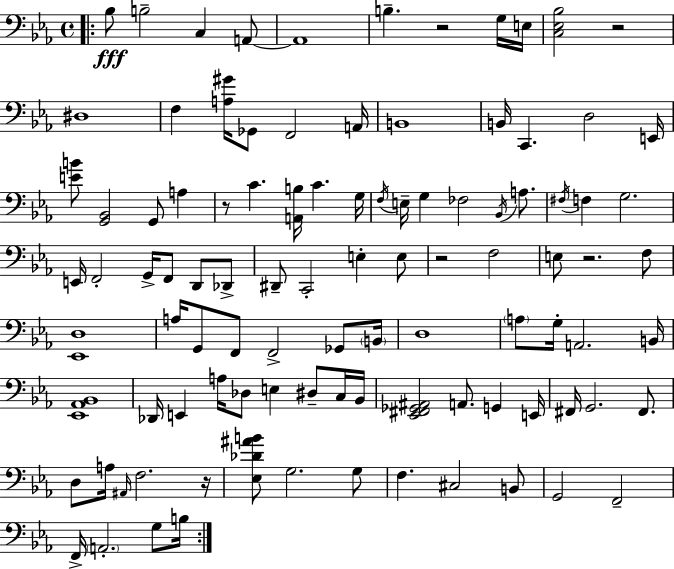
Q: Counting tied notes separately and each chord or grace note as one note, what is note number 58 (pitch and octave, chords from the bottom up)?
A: D3